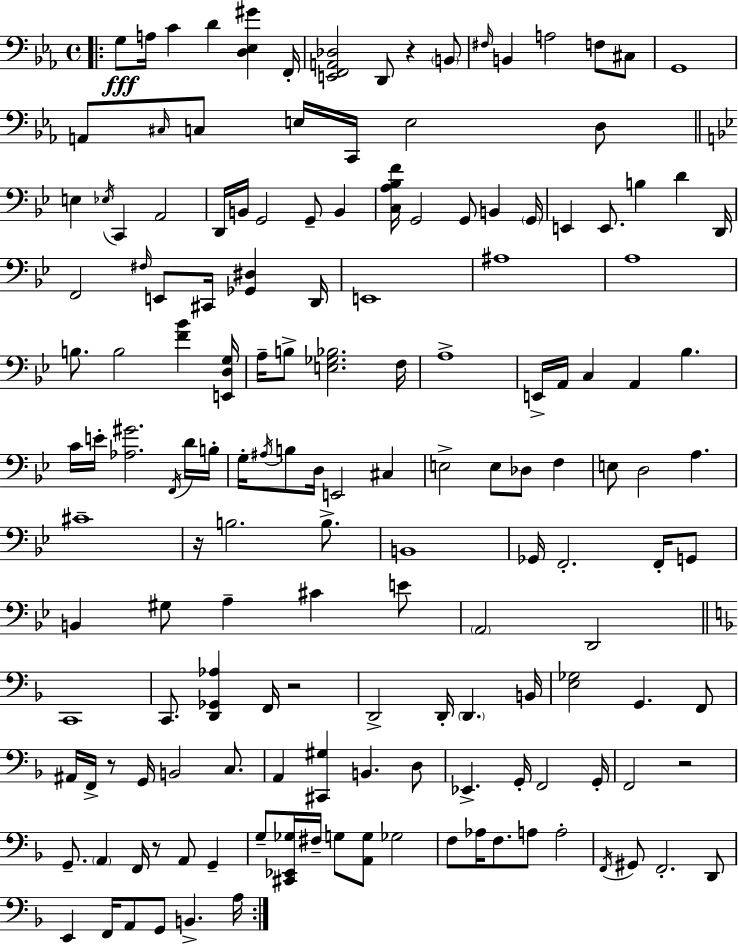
{
  \clef bass
  \time 4/4
  \defaultTimeSignature
  \key c \minor
  \repeat volta 2 { \bar ".|:" g8\fff a16 c'4 d'4 <d ees gis'>4 f,16-. | <e, f, a, des>2 d,8 r4 \parenthesize b,8 | \grace { fis16 } b,4 a2 f8 cis8 | g,1 | \break a,8 \grace { cis16 } c8 e16 c,16 e2 d8 | \bar "||" \break \key g \minor e4 \acciaccatura { ees16 } c,4 a,2 | d,16 b,16 g,2 g,8-- b,4 | <c a bes f'>16 g,2 g,8 b,4 \parenthesize g,16 | e,4 e,8. b4 d'4 d,16 | \break f,2 \grace { fis16 } e,8 cis,16 <ges, dis>4 d,16 | e,1 | ais1 | a1 | \break b8. b2 <f' bes'>4 <e, d g>16 | a16-- b8-> <e ges bes>2. f16 | a1-> | e,16-> a,16 c4 a,4 bes4. | \break c'16 e'16-. <aes gis'>2. \acciaccatura { f,16 } d'16 b16-. | g16-. \acciaccatura { ais16 } b8 d16 e,2 cis4 | e2-> e8 des8 f4 | e8 d2 a4. | \break cis'1-- | r16 b2. b8.-> | b,1 | ges,16 f,2.-. f,16-. g,8 | \break b,4 gis8 a4-- cis'4 e'8 | \parenthesize a,2 d,2 | \bar "||" \break \key f \major c,1 | c,8. <d, ges, aes>4 f,16 r2 | d,2-> d,16-. \parenthesize d,4. b,16 | <e ges>2 g,4. f,8 | \break ais,16 f,16-> r8 g,16 b,2 c8. | a,4 <cis, gis>4 b,4. d8 | ees,4.-> g,16-. f,2 g,16-. | f,2 r2 | \break g,8.-- \parenthesize a,4 f,16 r8 a,8 g,4-- | g8-- <cis, ees, ges>16 fis16-- g8 <a, g>8 ges2 | f8 aes16 f8. a8 a2-. | \acciaccatura { f,16 } gis,8 f,2.-. d,8 | \break e,4 f,16 a,8 g,8 b,4.-> a16 | }
}